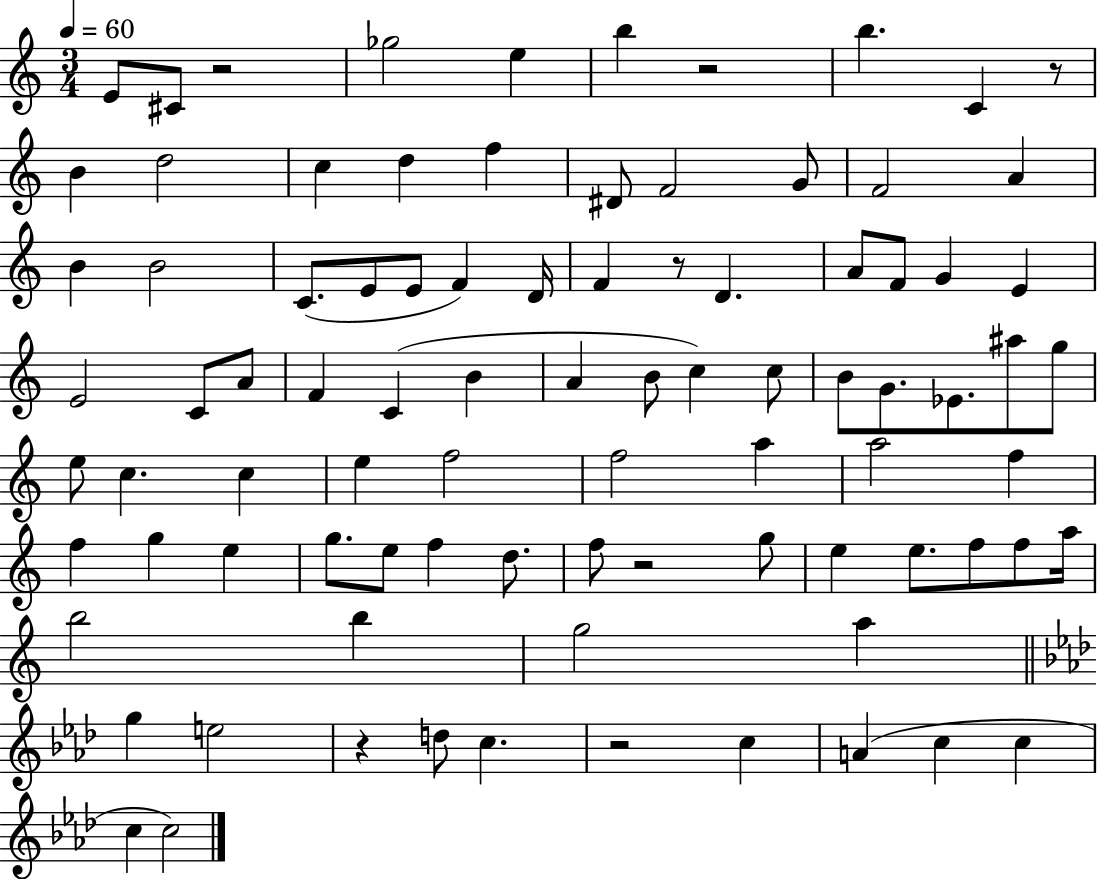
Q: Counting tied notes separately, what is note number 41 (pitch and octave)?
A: B4